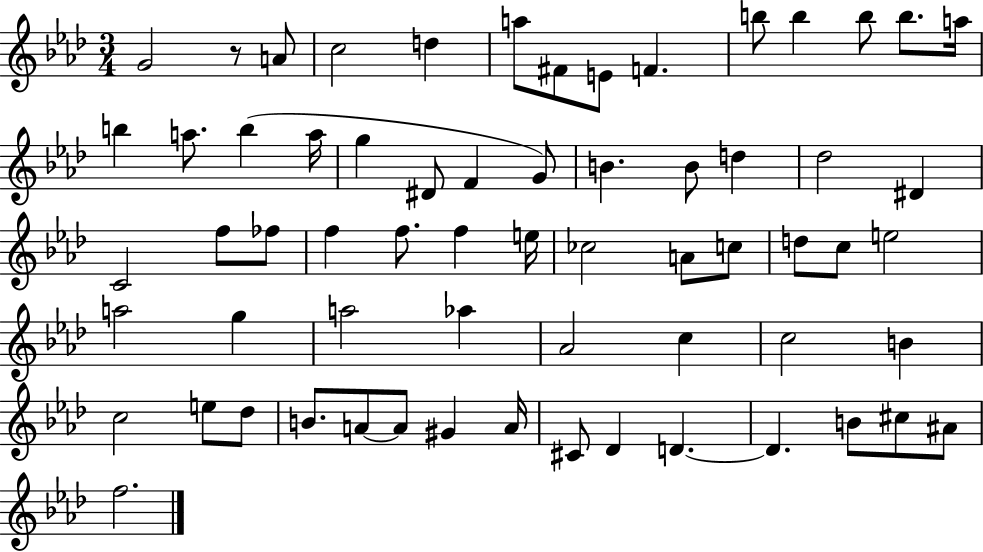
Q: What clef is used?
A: treble